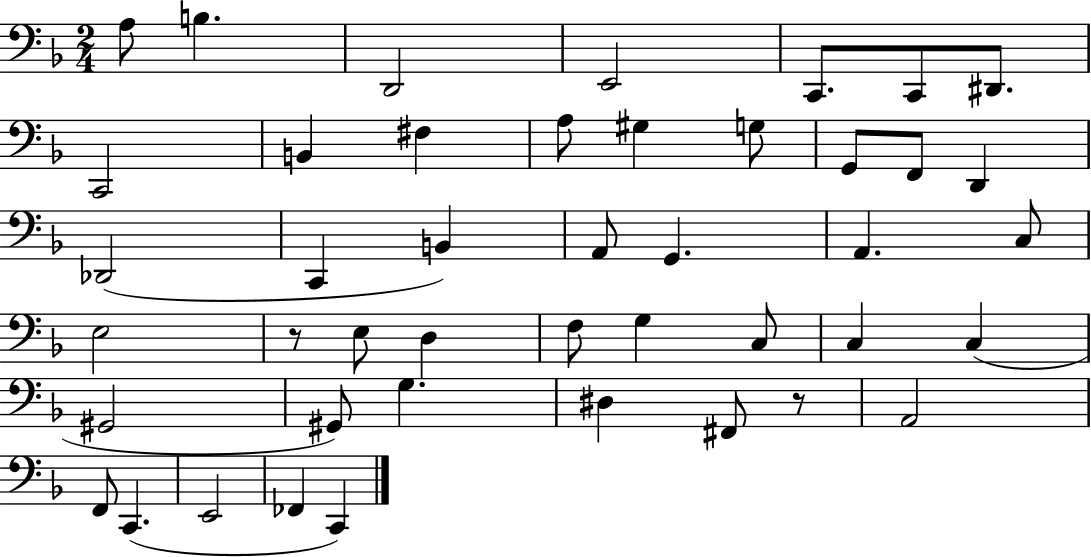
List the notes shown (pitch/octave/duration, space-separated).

A3/e B3/q. D2/h E2/h C2/e. C2/e D#2/e. C2/h B2/q F#3/q A3/e G#3/q G3/e G2/e F2/e D2/q Db2/h C2/q B2/q A2/e G2/q. A2/q. C3/e E3/h R/e E3/e D3/q F3/e G3/q C3/e C3/q C3/q G#2/h G#2/e G3/q. D#3/q F#2/e R/e A2/h F2/e C2/q. E2/h Fb2/q C2/q